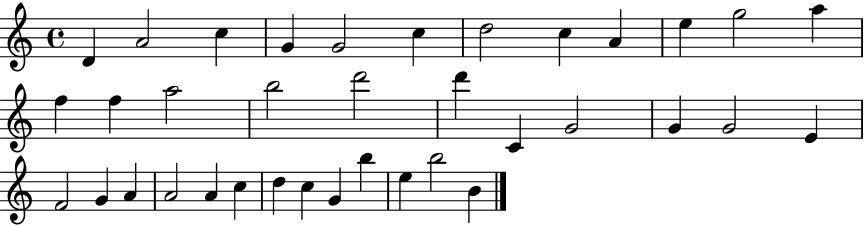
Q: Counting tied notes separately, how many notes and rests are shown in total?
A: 36